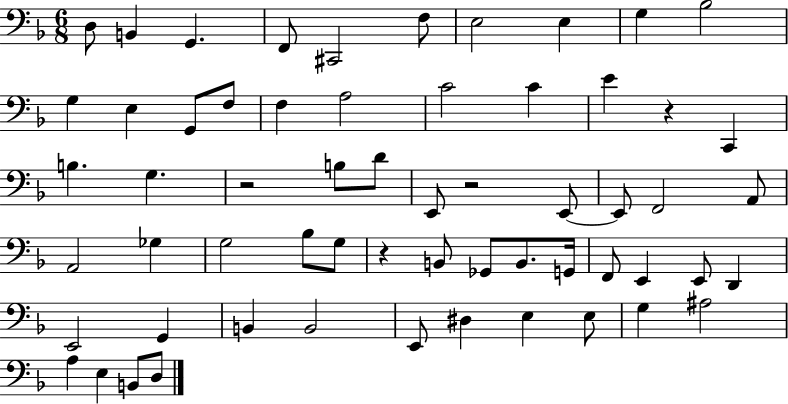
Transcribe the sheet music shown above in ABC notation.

X:1
T:
M:6/8
L:1/8
K:F clef=bass
D, =B,,2 G,,3 | F,, ^C,,4 F, | E,4 E,2 | G,2 B,4 |
G,2 E,2 G,, F, | F,2 A,4 | C4 C2 | E2 z2 C,,2 |
=B,3 G,3 | z4 =B, D | E,, z4 E,,- | E,, F,,4 A,, |
A,,4 _G,2 | G,4 B, G, | z2 =B,, _G,, =B,,3/2 =G,,/2 | F,, E,,2 E,, D,,2 |
E,,4 G,,2 | =B,,2 =B,,4 | E,, ^D,2 E,2 E, | G,2 ^A,4 |
A,2 E,2 =B,, D, |]